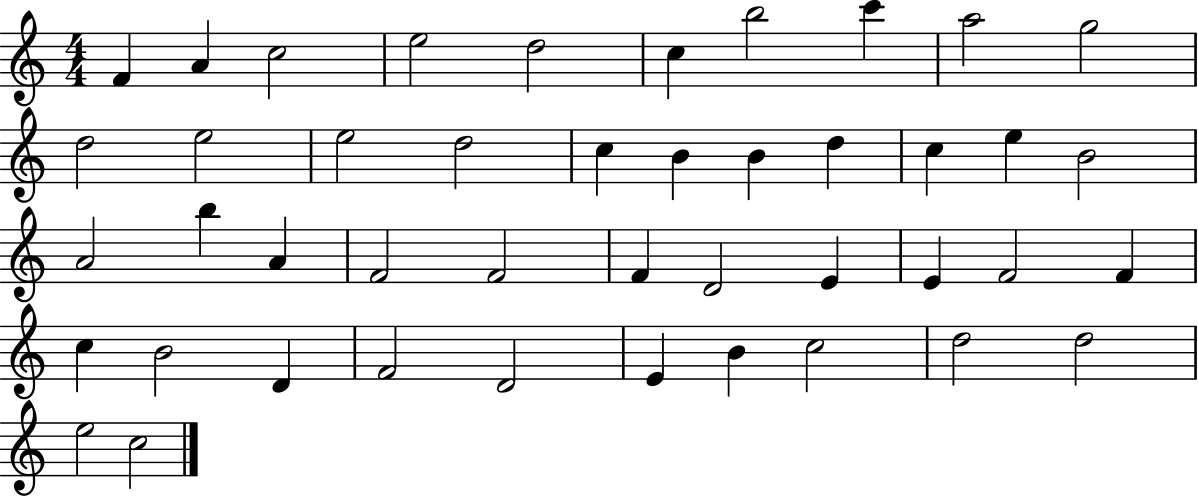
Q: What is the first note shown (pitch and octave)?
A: F4